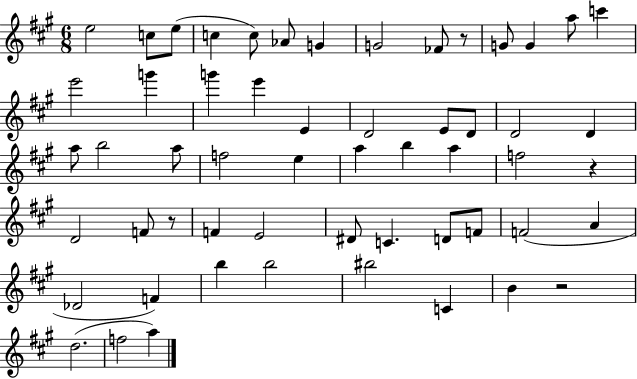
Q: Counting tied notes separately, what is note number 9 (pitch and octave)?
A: Fb4